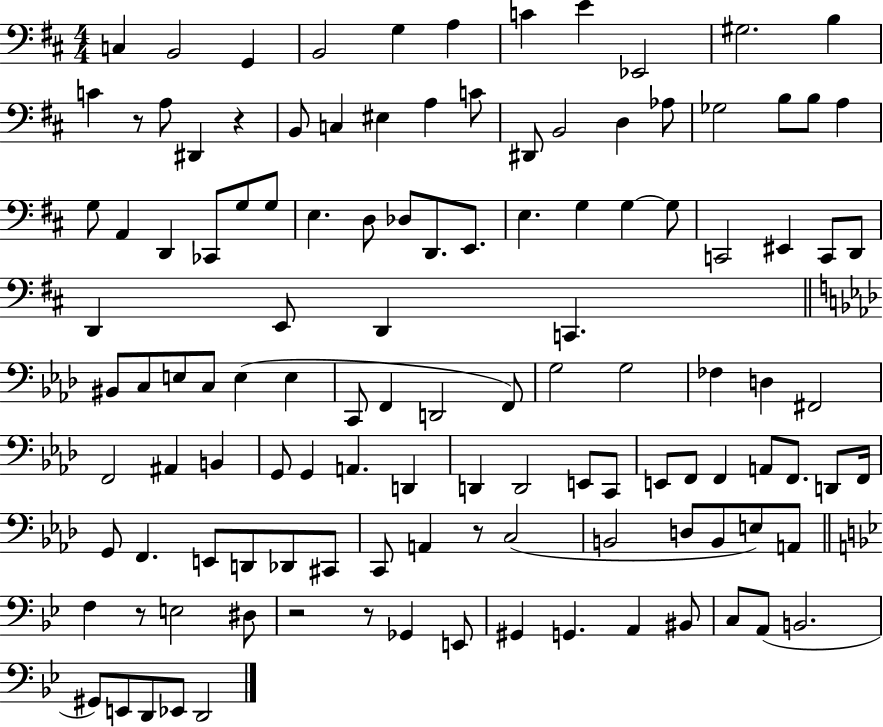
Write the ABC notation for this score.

X:1
T:
M:4/4
L:1/8
K:D clef=bass
=C,2 B,,4 G,,2 | B,,4 G,2 A,2 | =C2 E2 _E,,4 | ^G,6 B,2 |
=C2 z A, ^D,,2 z2 | B,, =C,2 ^E,2 A,2 =C | ^D,, B,,4 =D,2 _A, | _G,4 B, B, A,2 |
G, A,,2 D,,2 _C,, G, G, | E,3 D, _D, =D,,3/2 E,,3/2 | E,3 G,2 G,2- G, | =C,,4 ^E,,2 =C,, D,, |
D,,2 E,, D,,2 =C,,3 ||
K:Ab clef=bass
^B,, C, =E, C, (=E,2 =E,2 | C,, F,,2 =D,,4 F,,) | G,4 G,4 | _F,2 =D,2 ^F,,4 |
F,,4 ^A,,2 =B,,2 | G,, G,,2 =A,,3 =D,,2 | =D,,2 =D,,4 =E,, C,, | =E,, F,, F,,2 =A,, F,,3/2 =D,, F,,/2 |
G,, F,,3 =E,, =D,, _D,, ^C,, | C,, =A,,2 z (C,4 | =B,,4 =D, =B,, =E,) =A,, ||
K:Gm clef=bass
F,2 z =E,4 ^D, | z4 z _G,,2 =E,, | ^G,,2 =G,,3 A,,2 ^B,, | C, (A,, =B,,6 |
^G,,) =E,, D,, _E,, D,,4 |]